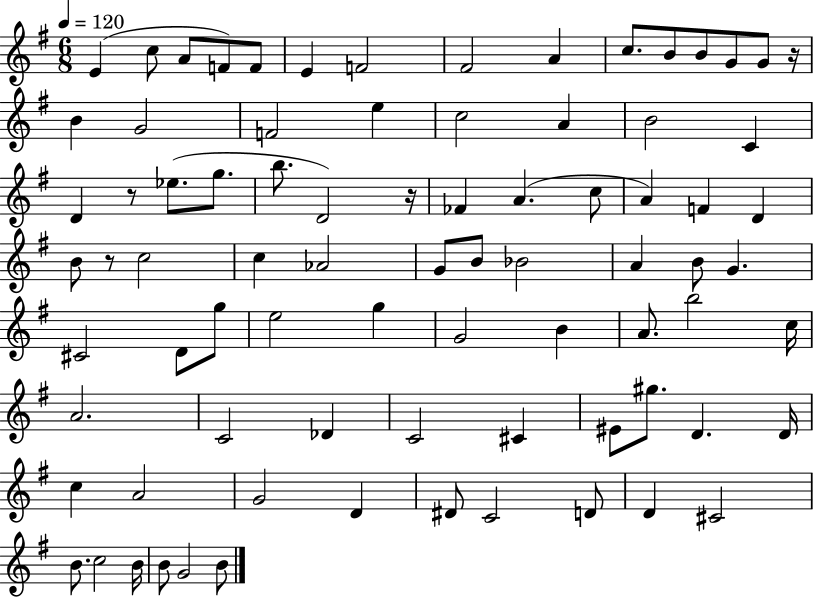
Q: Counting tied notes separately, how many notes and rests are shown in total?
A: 81